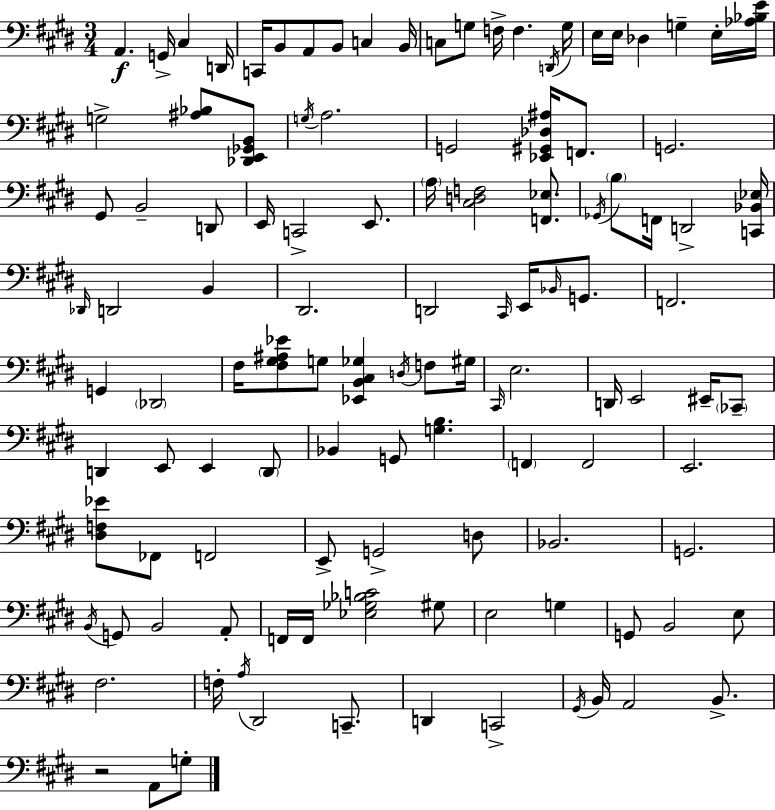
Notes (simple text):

A2/q. G2/s C#3/q D2/s C2/s B2/e A2/e B2/e C3/q B2/s C3/e G3/e F3/s F3/q. {D2/s} G3/s E3/s E3/s Db3/q G3/q E3/s [Ab3,Bb3,E4]/s G3/h [A#3,Bb3]/e [Db2,E2,Gb2,B2]/e {G3/s} A3/h. G2/h [Eb2,G#2,Db3,A#3]/s F2/e. G2/h. G#2/e B2/h D2/e E2/s C2/h E2/e. A3/s [C#3,D3,F3]/h [F2,Eb3]/e. {Gb2/s} B3/e F2/s D2/h [C2,Bb2,Eb3]/s {Db2/s} D2/h B2/q D#2/h. D2/h {C#2/s} E2/s {Bb2/s} G2/e. F2/h. G2/q Db2/h F#3/s [F#3,G#3,A#3,Eb4]/e G3/e [Eb2,B2,C#3,Gb3]/q {D3/s} F3/e G#3/s {C#2/s} E3/h. D2/s E2/h E#2/s Cb2/e D2/q E2/e E2/q D2/e Bb2/q G2/e [G3,B3]/q. F2/q F2/h E2/h. [D#3,F3,Eb4]/e Fb2/e F2/h E2/e G2/h D3/e Bb2/h. G2/h. {B2/s} G2/e B2/h A2/e F2/s F2/s [Eb3,Gb3,Bb3,C4]/h G#3/e E3/h G3/q G2/e B2/h E3/e F#3/h. F3/s {A3/s} D#2/h C2/e. D2/q C2/h {G#2/s} B2/s A2/h B2/e. R/h A2/e G3/e